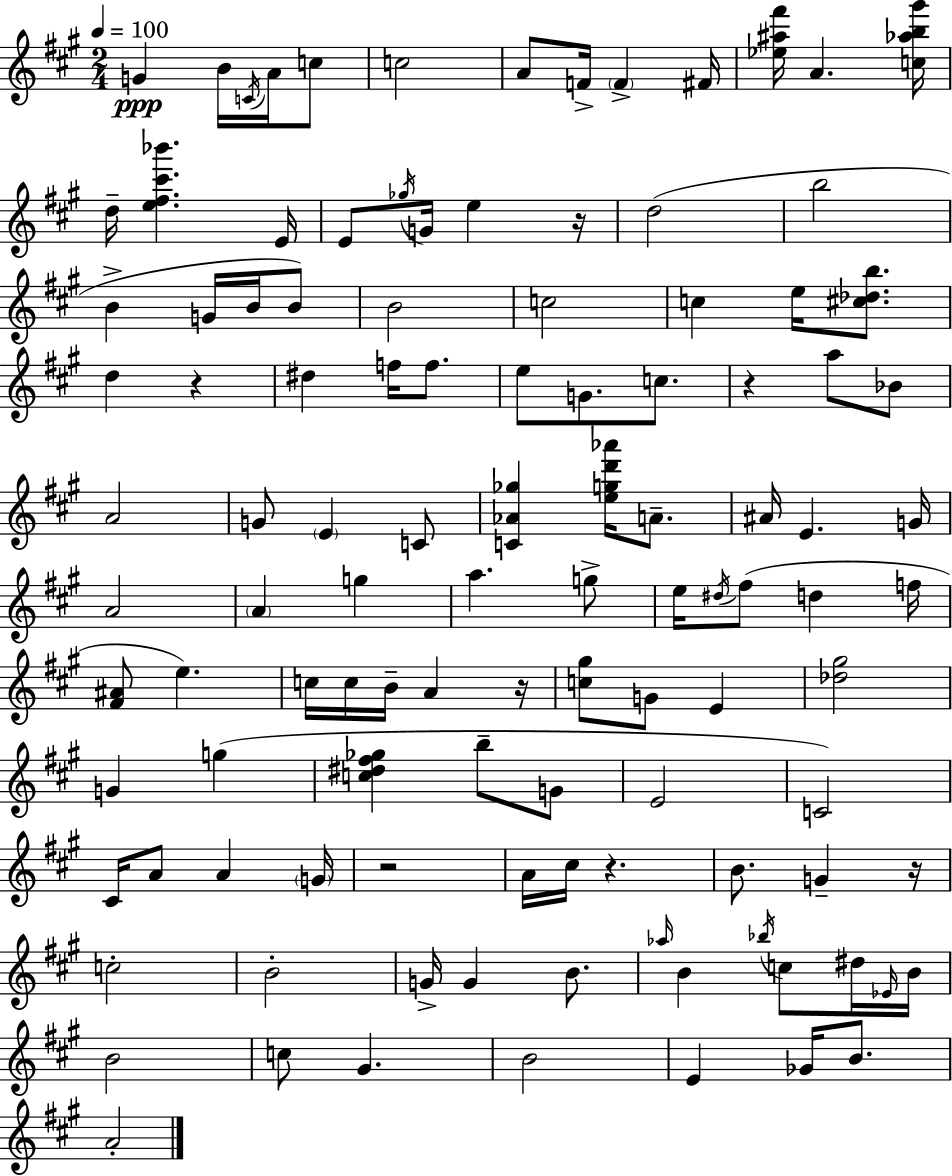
X:1
T:
M:2/4
L:1/8
Q:1/4=100
K:A
!ppp!=G2 B/2 {/=C/2} A/2 =c | =c4 | A !accent!=F/2 !accent!=F2 ^F/2 | [_e^af']/2 =A3 [=c_abg']/2 |
!tenuto!d/2 [efc'_b']3 E/2 | E {/_g/2} =G/2 e2 z/2 | (d4 | b4 |
!accent!B2 =G/2 B/2 B) | B4 | =c4 | =c2 e/2 [^c_db]3/2 |
d2 z2 | ^d2 =f/2 =f3/2 | e =G3/2 =c3/2 | z2 a _B |
A4 | =G E2 =C | [=C_A_g]2 [e=gd'_a']/2 !tenuto!=A3/2 | ^A/2 E3 =G/2 |
A4 | A2 =g2 | a3 !accent!=g | e/2 {/^d/2} (f =d2 =f/2 |
[F^A] e3) | =c/2 =c/2 !tenuto!B/2 A2 z/2 | [=cg] =G E2 | [_dg]4 |
=G2 (=g2 | [=c^df_g]2 !tenuto!b =G | E4 | =C4) |
C/2 A A2 =G/2 | z4 | A/2 c/2 z3 | B3/2 !tenuto!=G2 z/2 |
.=c4 | .B4 | !accent!=G/2 =G2 B3/2 | {_a/2} B2 {/_b/2} =c ^d/2 {_E/2} =B/2 |
B4 | =c G3 | B4 | E2 _G/2 B3/2 |
.A4 |]